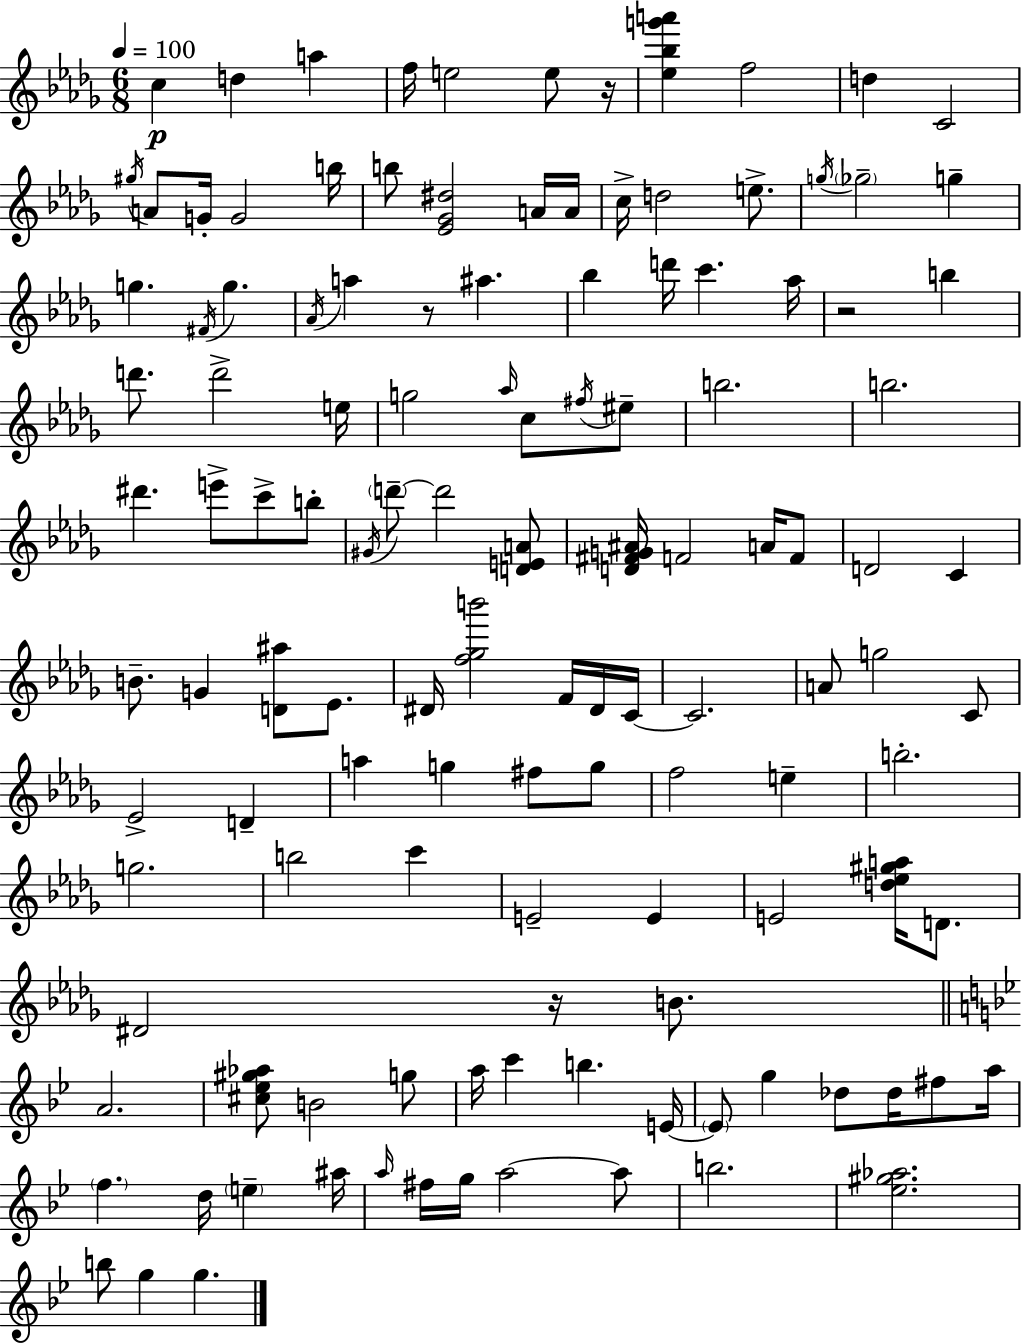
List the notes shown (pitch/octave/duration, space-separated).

C5/q D5/q A5/q F5/s E5/h E5/e R/s [Eb5,Bb5,G6,A6]/q F5/h D5/q C4/h {G#5/s} A4/e G4/s G4/h B5/s B5/e [Eb4,Gb4,D#5]/h A4/s A4/s C5/s D5/h E5/e. {G5/s} Gb5/h G5/q G5/q. {F#4/s} G5/q. {Ab4/s} A5/q R/e A#5/q. Bb5/q D6/s C6/q. Ab5/s R/h B5/q D6/e. D6/h E5/s G5/h {Ab5/s} C5/e {F#5/s} E#5/e B5/h. B5/h. D#6/q. E6/e C6/e B5/e {G#4/s} D6/e D6/h [D4,E4,A4]/e [D4,F#4,G4,A#4]/s F4/h A4/s F4/e D4/h C4/q B4/e. G4/q [D4,A#5]/e Eb4/e. D#4/s [F5,Gb5,B6]/h F4/s D#4/s C4/s C4/h. A4/e G5/h C4/e Eb4/h D4/q A5/q G5/q F#5/e G5/e F5/h E5/q B5/h. G5/h. B5/h C6/q E4/h E4/q E4/h [D5,Eb5,G#5,A5]/s D4/e. D#4/h R/s B4/e. A4/h. [C#5,Eb5,G#5,Ab5]/e B4/h G5/e A5/s C6/q B5/q. E4/s E4/e G5/q Db5/e Db5/s F#5/e A5/s F5/q. D5/s E5/q A#5/s {A5/s} F#5/s G5/s A5/h A5/e B5/h. [Eb5,G#5,Ab5]/h. B5/e G5/q G5/q.